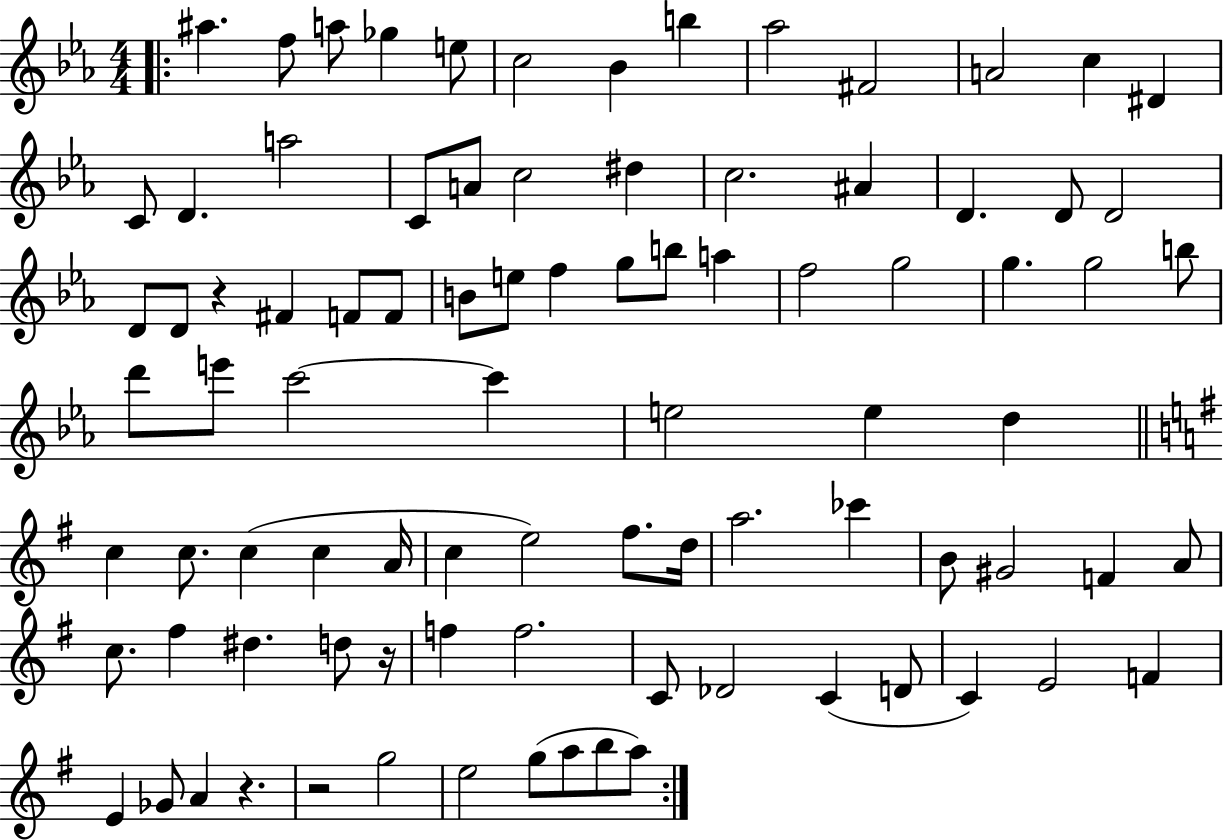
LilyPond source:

{
  \clef treble
  \numericTimeSignature
  \time 4/4
  \key ees \major
  \repeat volta 2 { \bar ".|:" ais''4. f''8 a''8 ges''4 e''8 | c''2 bes'4 b''4 | aes''2 fis'2 | a'2 c''4 dis'4 | \break c'8 d'4. a''2 | c'8 a'8 c''2 dis''4 | c''2. ais'4 | d'4. d'8 d'2 | \break d'8 d'8 r4 fis'4 f'8 f'8 | b'8 e''8 f''4 g''8 b''8 a''4 | f''2 g''2 | g''4. g''2 b''8 | \break d'''8 e'''8 c'''2~ c'''4 | e''2 e''4 d''4 | \bar "||" \break \key g \major c''4 c''8. c''4( c''4 a'16 | c''4 e''2) fis''8. d''16 | a''2. ces'''4 | b'8 gis'2 f'4 a'8 | \break c''8. fis''4 dis''4. d''8 r16 | f''4 f''2. | c'8 des'2 c'4( d'8 | c'4) e'2 f'4 | \break e'4 ges'8 a'4 r4. | r2 g''2 | e''2 g''8( a''8 b''8 a''8) | }
}